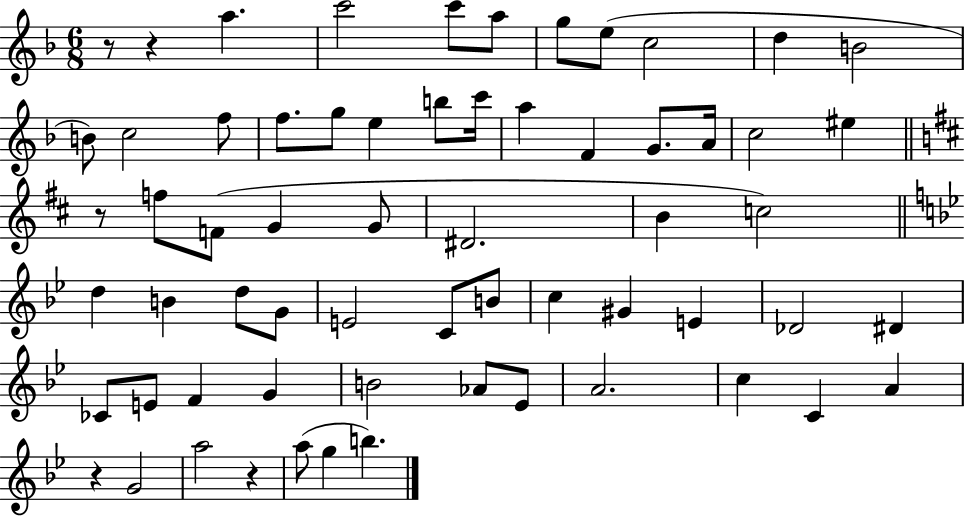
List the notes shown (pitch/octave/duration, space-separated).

R/e R/q A5/q. C6/h C6/e A5/e G5/e E5/e C5/h D5/q B4/h B4/e C5/h F5/e F5/e. G5/e E5/q B5/e C6/s A5/q F4/q G4/e. A4/s C5/h E#5/q R/e F5/e F4/e G4/q G4/e D#4/h. B4/q C5/h D5/q B4/q D5/e G4/e E4/h C4/e B4/e C5/q G#4/q E4/q Db4/h D#4/q Cb4/e E4/e F4/q G4/q B4/h Ab4/e Eb4/e A4/h. C5/q C4/q A4/q R/q G4/h A5/h R/q A5/e G5/q B5/q.